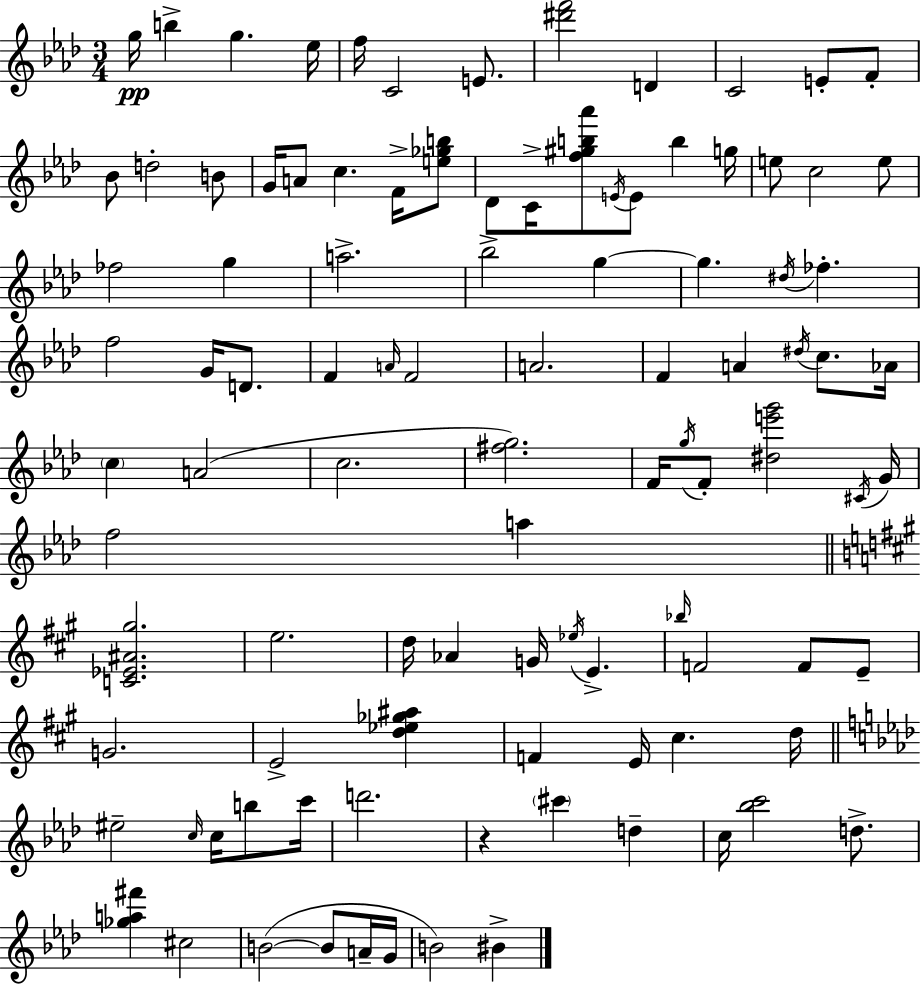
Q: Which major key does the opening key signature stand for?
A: Ab major